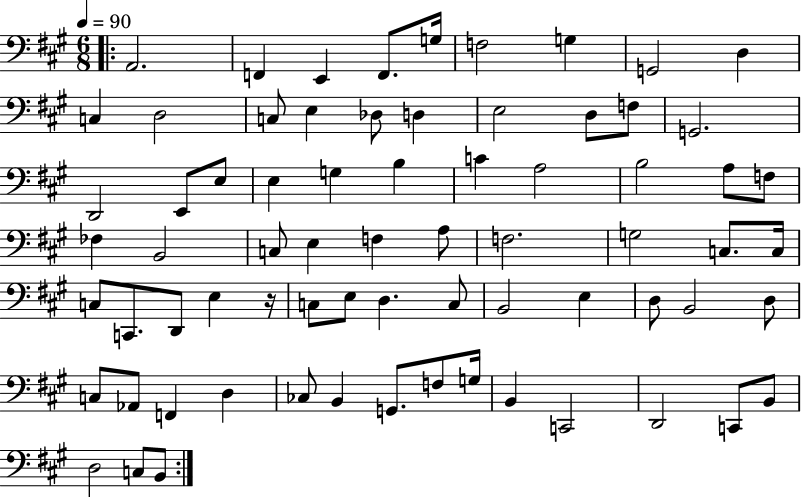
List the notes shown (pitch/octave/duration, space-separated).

A2/h. F2/q E2/q F2/e. G3/s F3/h G3/q G2/h D3/q C3/q D3/h C3/e E3/q Db3/e D3/q E3/h D3/e F3/e G2/h. D2/h E2/e E3/e E3/q G3/q B3/q C4/q A3/h B3/h A3/e F3/e Fb3/q B2/h C3/e E3/q F3/q A3/e F3/h. G3/h C3/e. C3/s C3/e C2/e. D2/e E3/q R/s C3/e E3/e D3/q. C3/e B2/h E3/q D3/e B2/h D3/e C3/e Ab2/e F2/q D3/q Cb3/e B2/q G2/e. F3/e G3/s B2/q C2/h D2/h C2/e B2/e D3/h C3/e B2/e